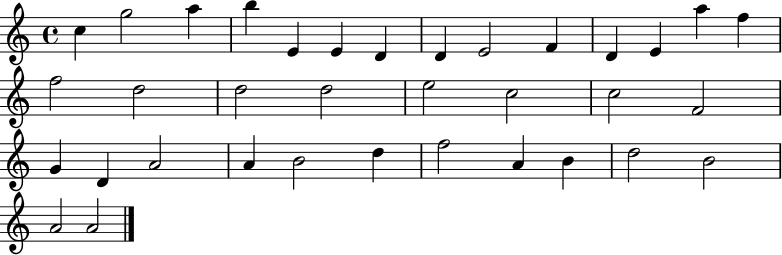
{
  \clef treble
  \time 4/4
  \defaultTimeSignature
  \key c \major
  c''4 g''2 a''4 | b''4 e'4 e'4 d'4 | d'4 e'2 f'4 | d'4 e'4 a''4 f''4 | \break f''2 d''2 | d''2 d''2 | e''2 c''2 | c''2 f'2 | \break g'4 d'4 a'2 | a'4 b'2 d''4 | f''2 a'4 b'4 | d''2 b'2 | \break a'2 a'2 | \bar "|."
}